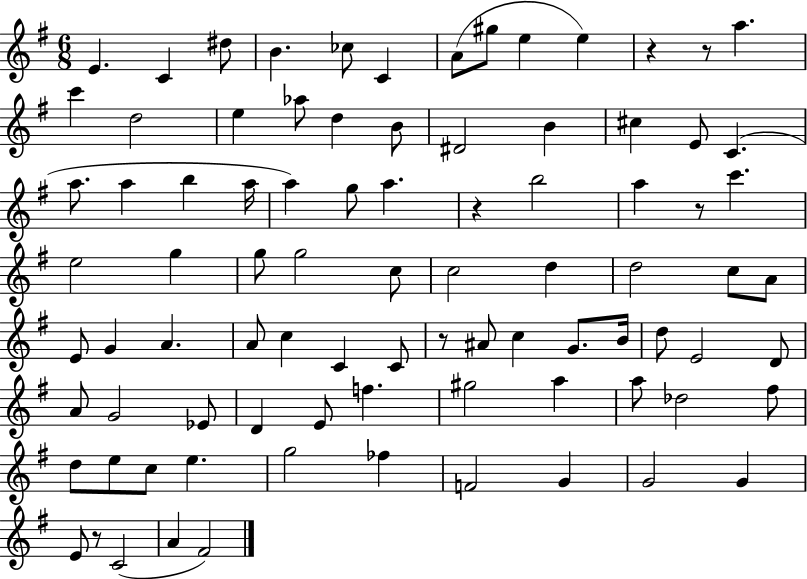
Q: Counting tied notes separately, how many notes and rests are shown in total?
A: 87